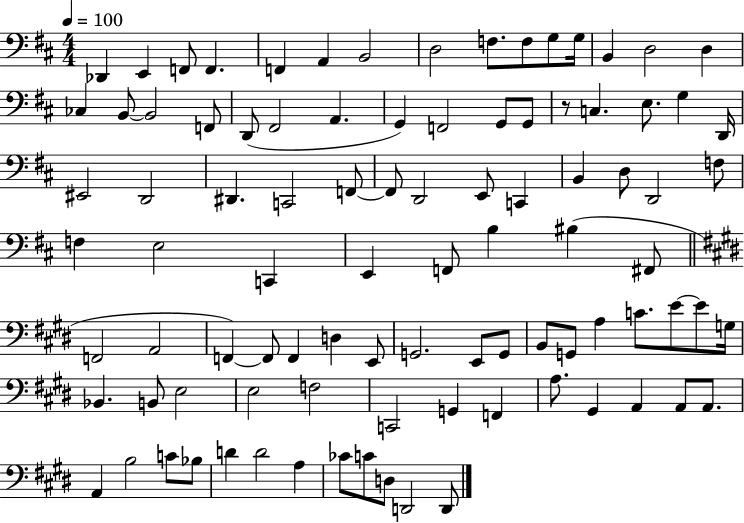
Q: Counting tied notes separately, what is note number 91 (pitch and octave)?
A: D3